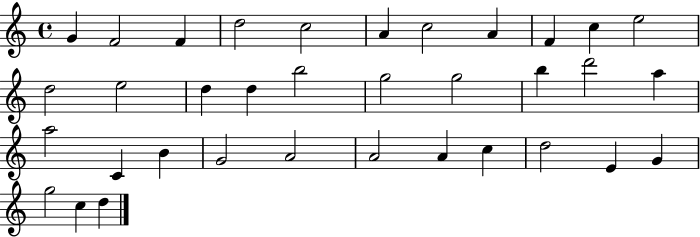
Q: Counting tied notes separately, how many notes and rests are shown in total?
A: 35